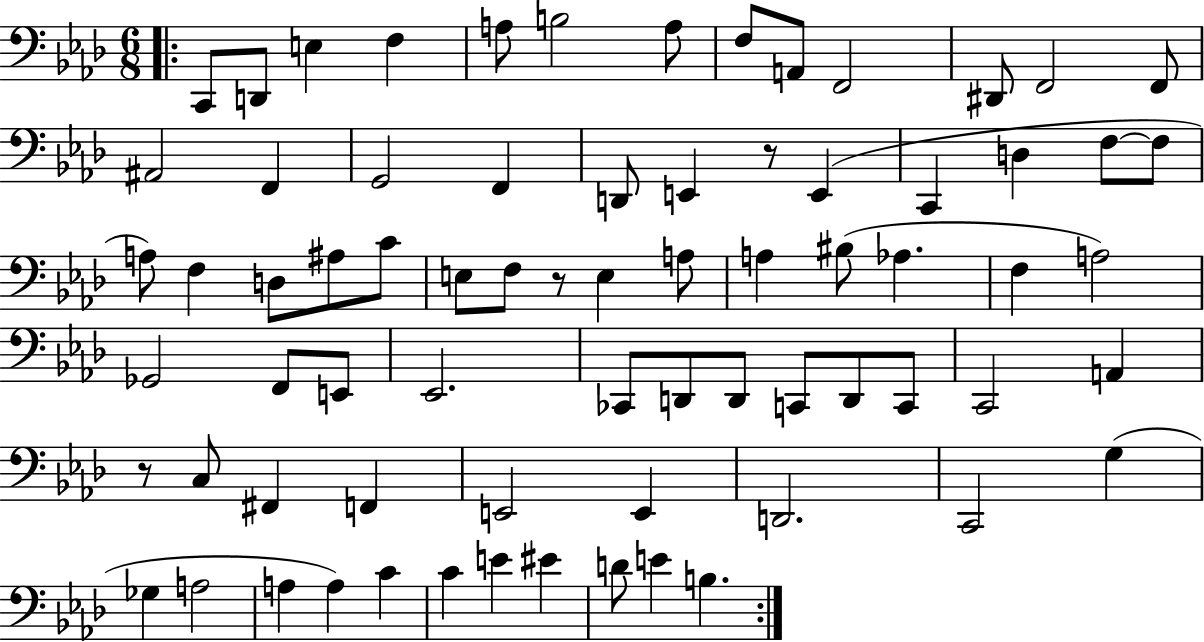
{
  \clef bass
  \numericTimeSignature
  \time 6/8
  \key aes \major
  \repeat volta 2 { \bar ".|:" c,8 d,8 e4 f4 | a8 b2 a8 | f8 a,8 f,2 | dis,8 f,2 f,8 | \break ais,2 f,4 | g,2 f,4 | d,8 e,4 r8 e,4( | c,4 d4 f8~ f8 | \break a8) f4 d8 ais8 c'8 | e8 f8 r8 e4 a8 | a4 bis8( aes4. | f4 a2) | \break ges,2 f,8 e,8 | ees,2. | ces,8 d,8 d,8 c,8 d,8 c,8 | c,2 a,4 | \break r8 c8 fis,4 f,4 | e,2 e,4 | d,2. | c,2 g4( | \break ges4 a2 | a4 a4) c'4 | c'4 e'4 eis'4 | d'8 e'4 b4. | \break }
}